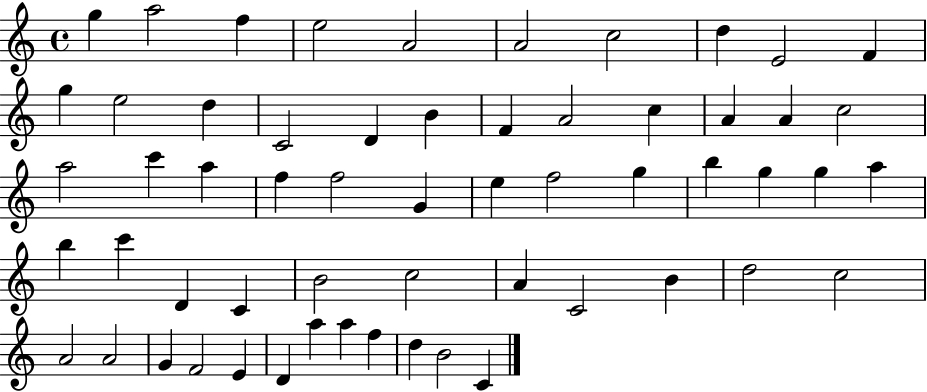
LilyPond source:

{
  \clef treble
  \time 4/4
  \defaultTimeSignature
  \key c \major
  g''4 a''2 f''4 | e''2 a'2 | a'2 c''2 | d''4 e'2 f'4 | \break g''4 e''2 d''4 | c'2 d'4 b'4 | f'4 a'2 c''4 | a'4 a'4 c''2 | \break a''2 c'''4 a''4 | f''4 f''2 g'4 | e''4 f''2 g''4 | b''4 g''4 g''4 a''4 | \break b''4 c'''4 d'4 c'4 | b'2 c''2 | a'4 c'2 b'4 | d''2 c''2 | \break a'2 a'2 | g'4 f'2 e'4 | d'4 a''4 a''4 f''4 | d''4 b'2 c'4 | \break \bar "|."
}